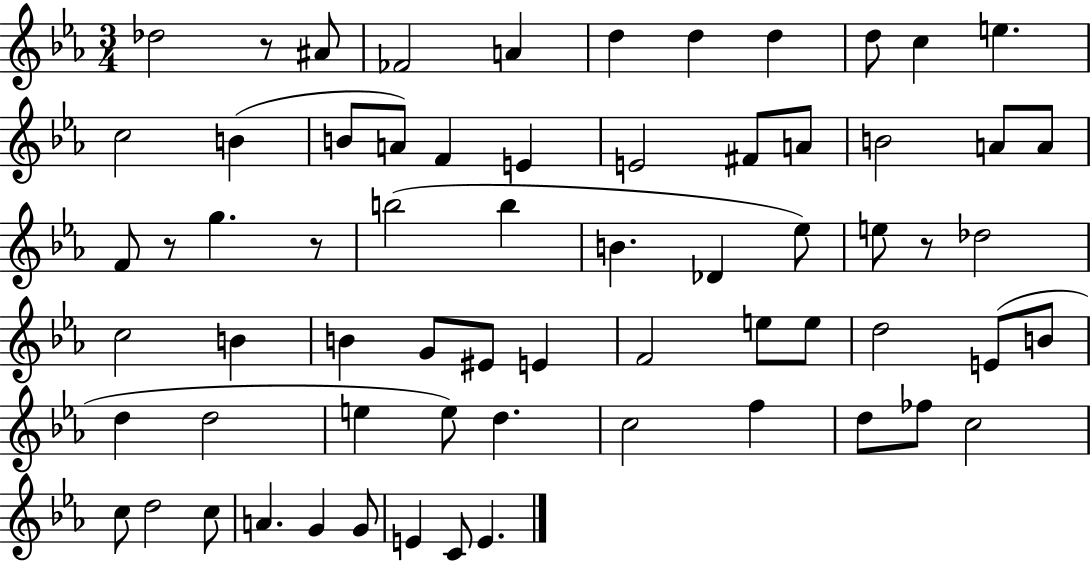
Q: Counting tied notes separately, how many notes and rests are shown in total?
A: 66